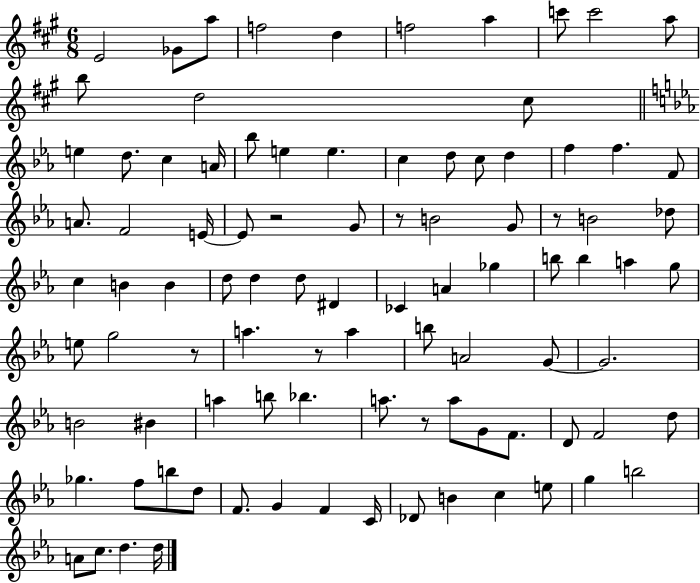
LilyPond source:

{
  \clef treble
  \numericTimeSignature
  \time 6/8
  \key a \major
  e'2 ges'8 a''8 | f''2 d''4 | f''2 a''4 | c'''8 c'''2 a''8 | \break b''8 d''2 cis''8 | \bar "||" \break \key c \minor e''4 d''8. c''4 a'16 | bes''8 e''4 e''4. | c''4 d''8 c''8 d''4 | f''4 f''4. f'8 | \break a'8. f'2 e'16~ | e'8 r2 g'8 | r8 b'2 g'8 | r8 b'2 des''8 | \break c''4 b'4 b'4 | d''8 d''4 d''8 dis'4 | ces'4 a'4 ges''4 | b''8 b''4 a''4 g''8 | \break e''8 g''2 r8 | a''4. r8 a''4 | b''8 a'2 g'8~ | g'2. | \break b'2 bis'4 | a''4 b''8 bes''4. | a''8. r8 a''8 g'8 f'8. | d'8 f'2 d''8 | \break ges''4. f''8 b''8 d''8 | f'8. g'4 f'4 c'16 | des'8 b'4 c''4 e''8 | g''4 b''2 | \break a'8 c''8. d''4. d''16 | \bar "|."
}